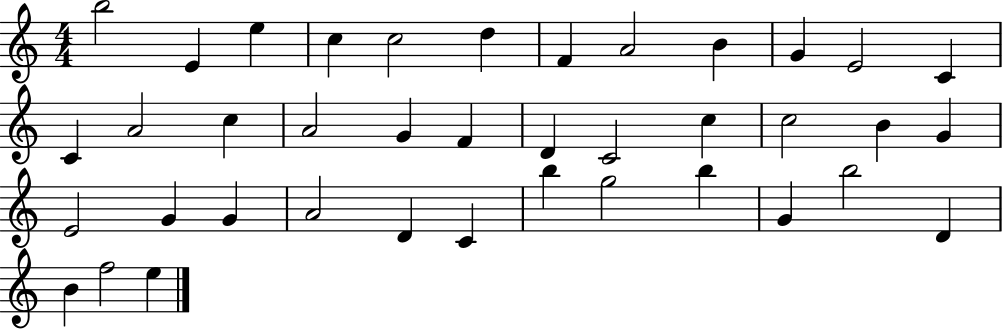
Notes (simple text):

B5/h E4/q E5/q C5/q C5/h D5/q F4/q A4/h B4/q G4/q E4/h C4/q C4/q A4/h C5/q A4/h G4/q F4/q D4/q C4/h C5/q C5/h B4/q G4/q E4/h G4/q G4/q A4/h D4/q C4/q B5/q G5/h B5/q G4/q B5/h D4/q B4/q F5/h E5/q